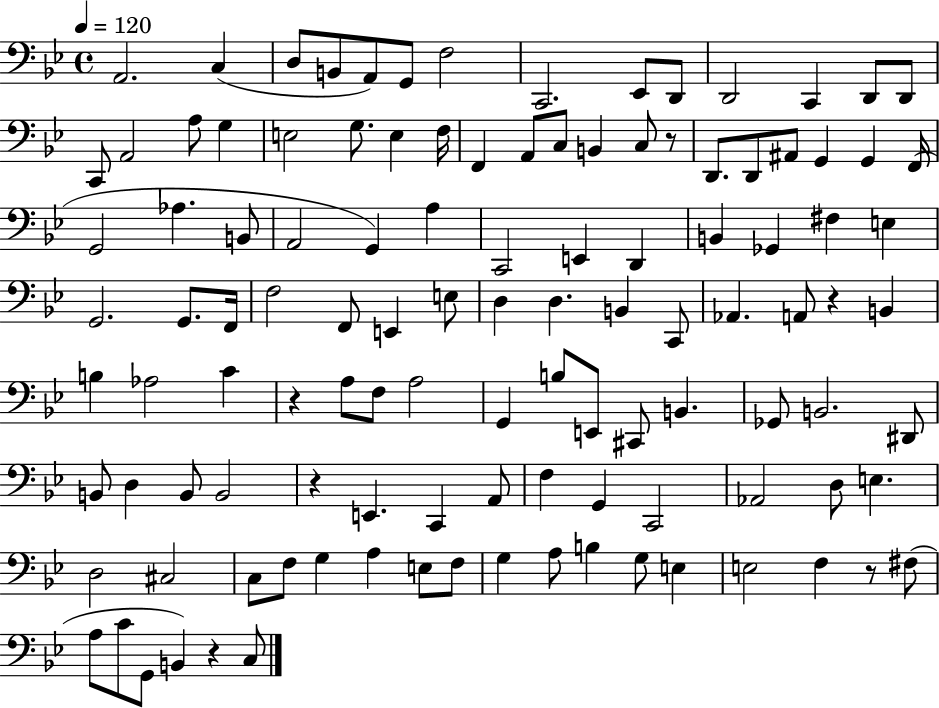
{
  \clef bass
  \time 4/4
  \defaultTimeSignature
  \key bes \major
  \tempo 4 = 120
  a,2. c4( | d8 b,8 a,8) g,8 f2 | c,2. ees,8 d,8 | d,2 c,4 d,8 d,8 | \break c,8 a,2 a8 g4 | e2 g8. e4 f16 | f,4 a,8 c8 b,4 c8 r8 | d,8. d,8 ais,8 g,4 g,4 f,16( | \break g,2 aes4. b,8 | a,2 g,4) a4 | c,2 e,4 d,4 | b,4 ges,4 fis4 e4 | \break g,2. g,8. f,16 | f2 f,8 e,4 e8 | d4 d4. b,4 c,8 | aes,4. a,8 r4 b,4 | \break b4 aes2 c'4 | r4 a8 f8 a2 | g,4 b8 e,8 cis,8 b,4. | ges,8 b,2. dis,8 | \break b,8 d4 b,8 b,2 | r4 e,4. c,4 a,8 | f4 g,4 c,2 | aes,2 d8 e4. | \break d2 cis2 | c8 f8 g4 a4 e8 f8 | g4 a8 b4 g8 e4 | e2 f4 r8 fis8( | \break a8 c'8 g,8 b,4) r4 c8 | \bar "|."
}